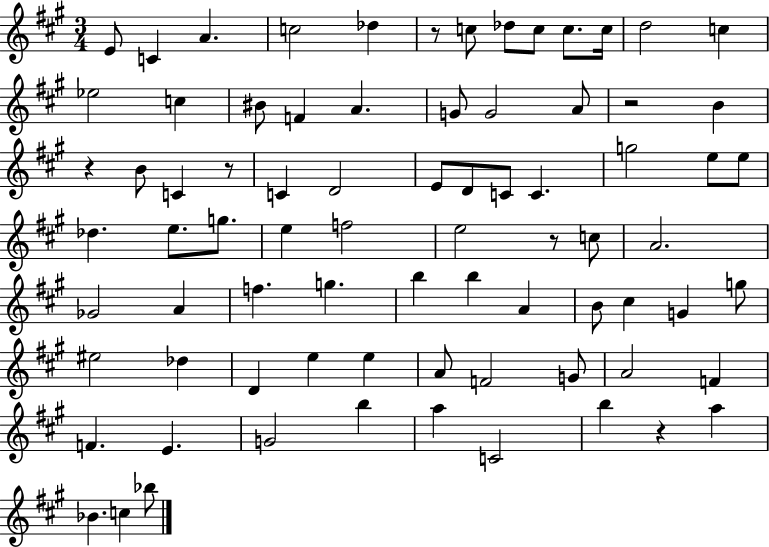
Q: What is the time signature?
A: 3/4